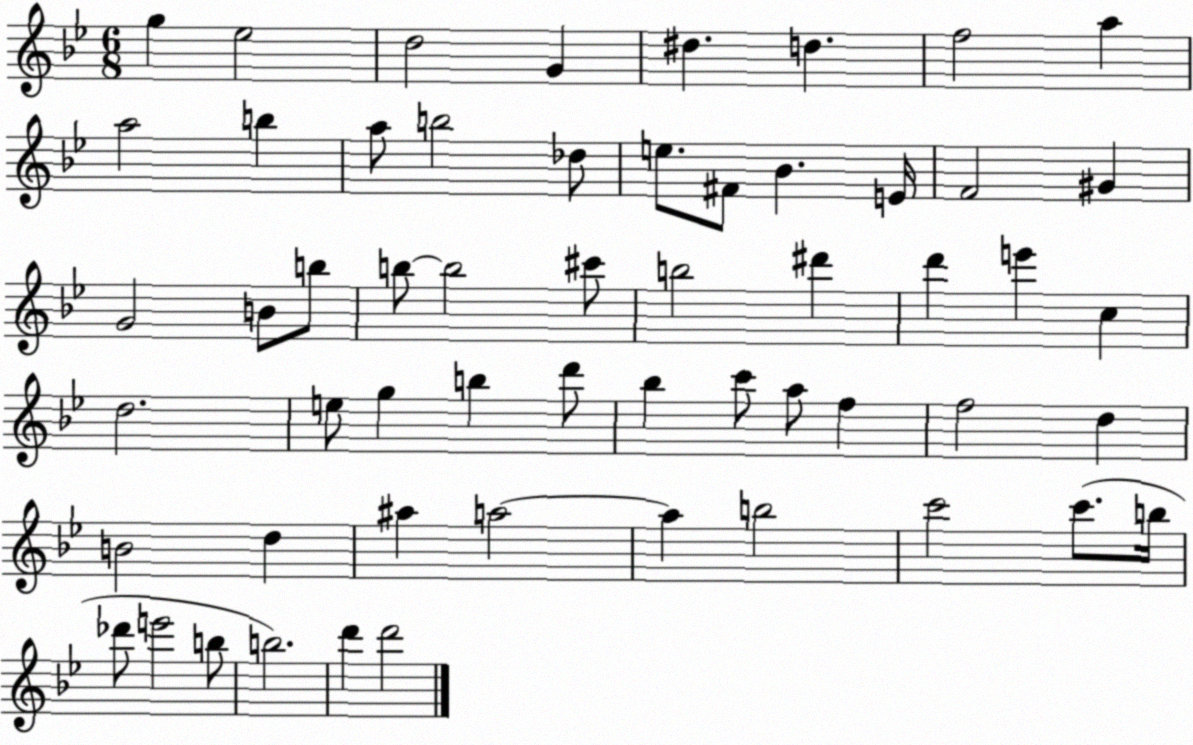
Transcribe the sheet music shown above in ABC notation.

X:1
T:
M:6/8
L:1/8
K:Bb
g2 e4 | d4 G2 | ^d3 =d3 | f4 a2 |
a4 =b2 | a =b4 _d | =e3/2 ^F B3 =E/2 | F4 ^G2 |
G4 =B =b | =b- =b4 ^c' | =b4 ^d'2 | d'2 =e'2 c2 |
d6 | =e g2 =b2 d' | b2 c' a f2 | f4 d2 |
=B4 d2 | ^a2 =a4- | a2 =b4 | c'4 (c'3/2 =b/2 |
_d' =e'4 =b | =b6) | d'2 d'4 |]